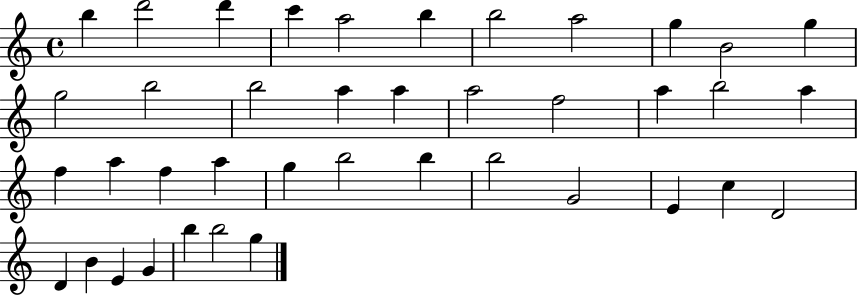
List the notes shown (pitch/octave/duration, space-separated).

B5/q D6/h D6/q C6/q A5/h B5/q B5/h A5/h G5/q B4/h G5/q G5/h B5/h B5/h A5/q A5/q A5/h F5/h A5/q B5/h A5/q F5/q A5/q F5/q A5/q G5/q B5/h B5/q B5/h G4/h E4/q C5/q D4/h D4/q B4/q E4/q G4/q B5/q B5/h G5/q